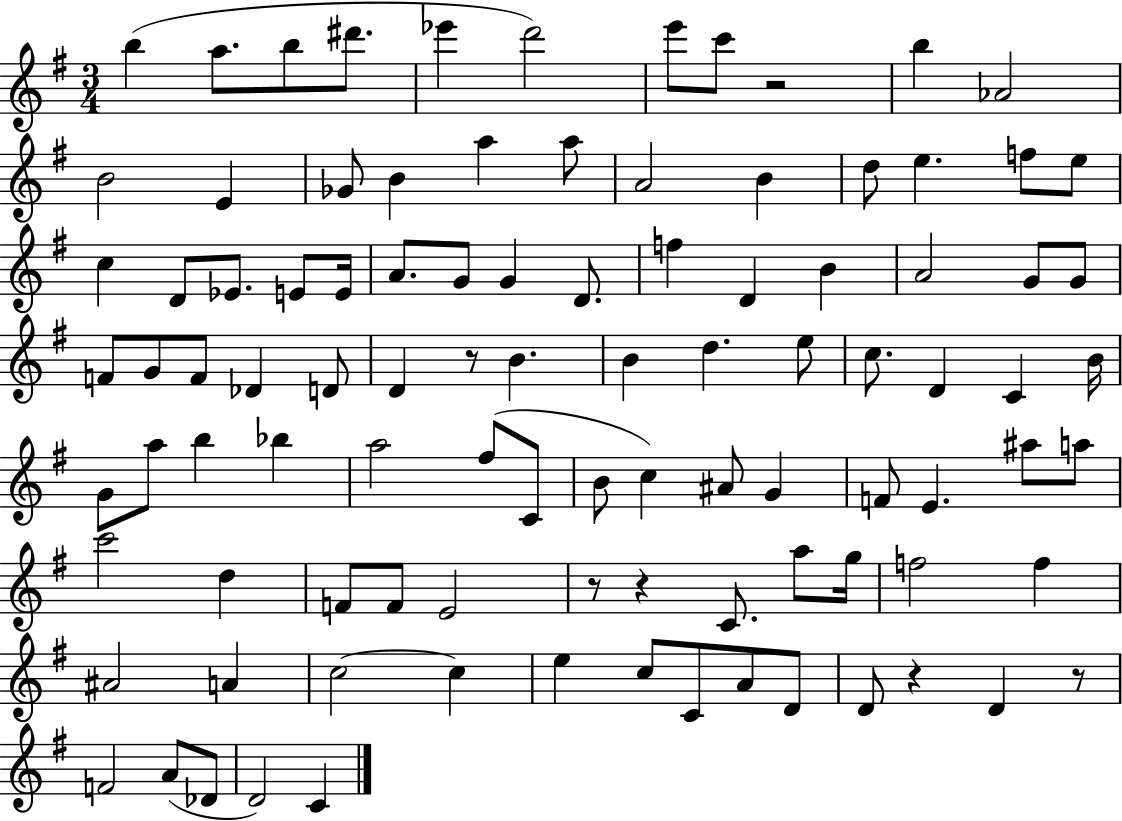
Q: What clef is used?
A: treble